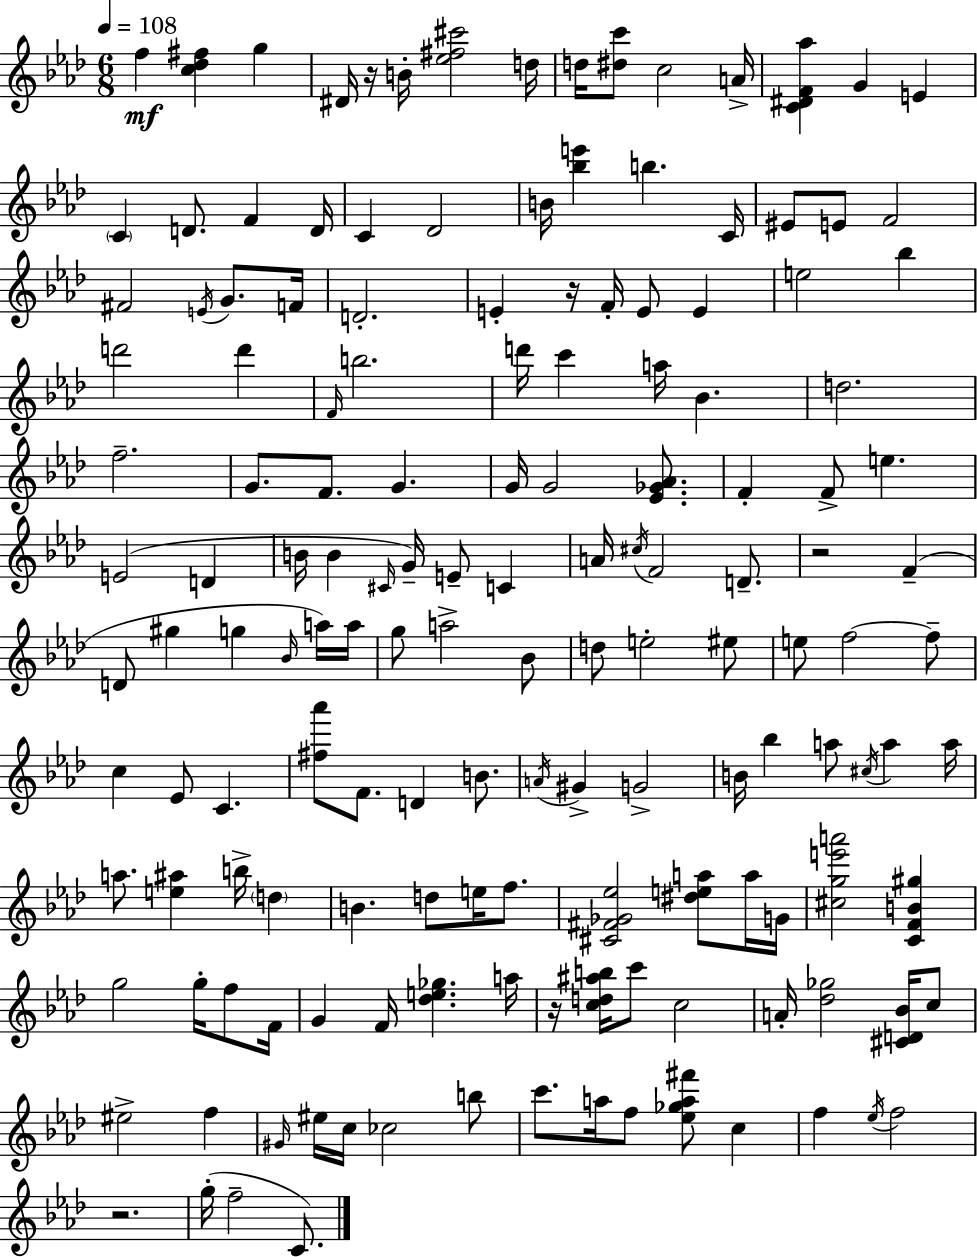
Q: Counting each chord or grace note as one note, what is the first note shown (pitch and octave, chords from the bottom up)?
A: F5